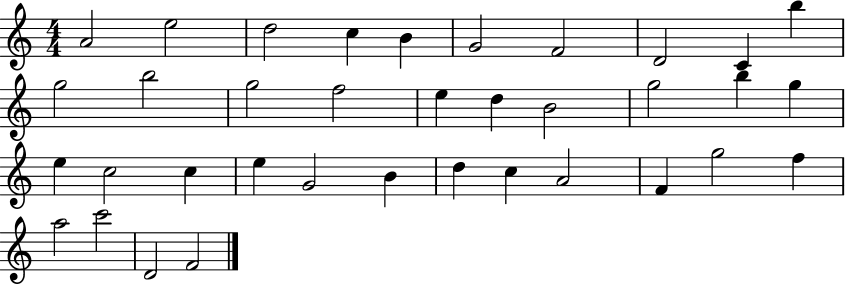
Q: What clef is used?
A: treble